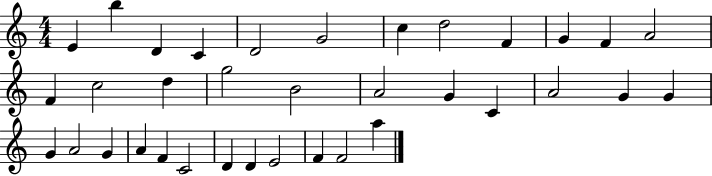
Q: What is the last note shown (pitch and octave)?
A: A5